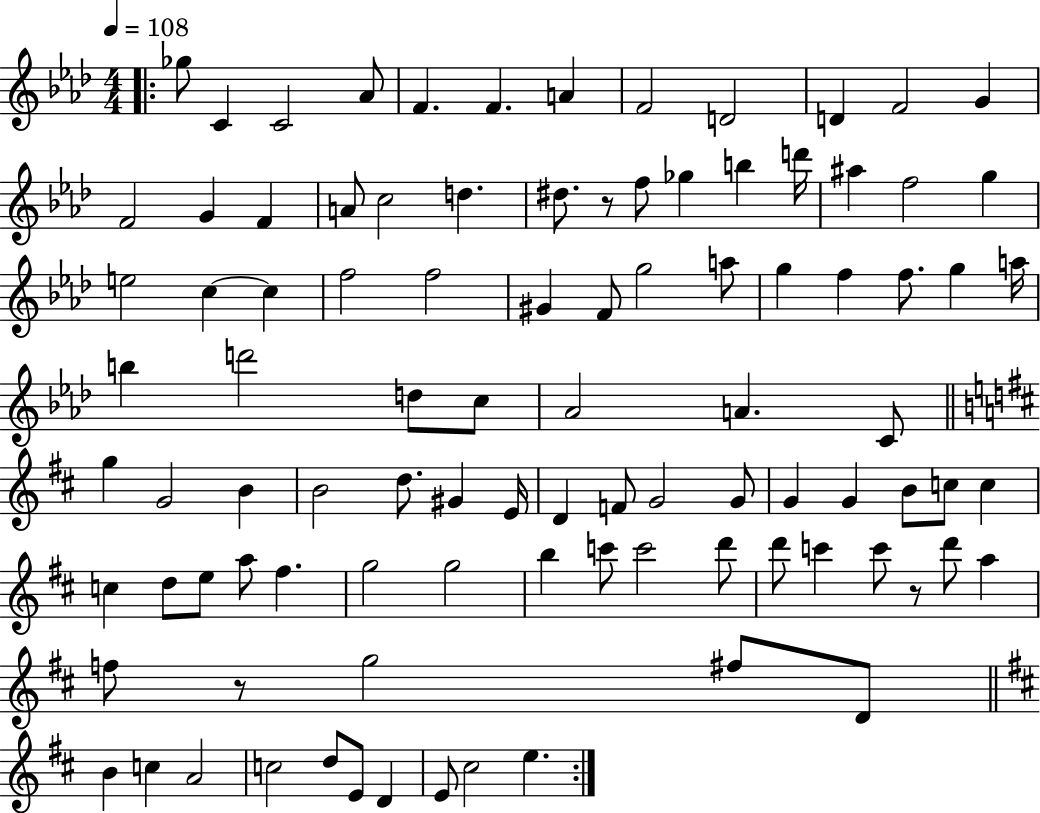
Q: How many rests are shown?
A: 3